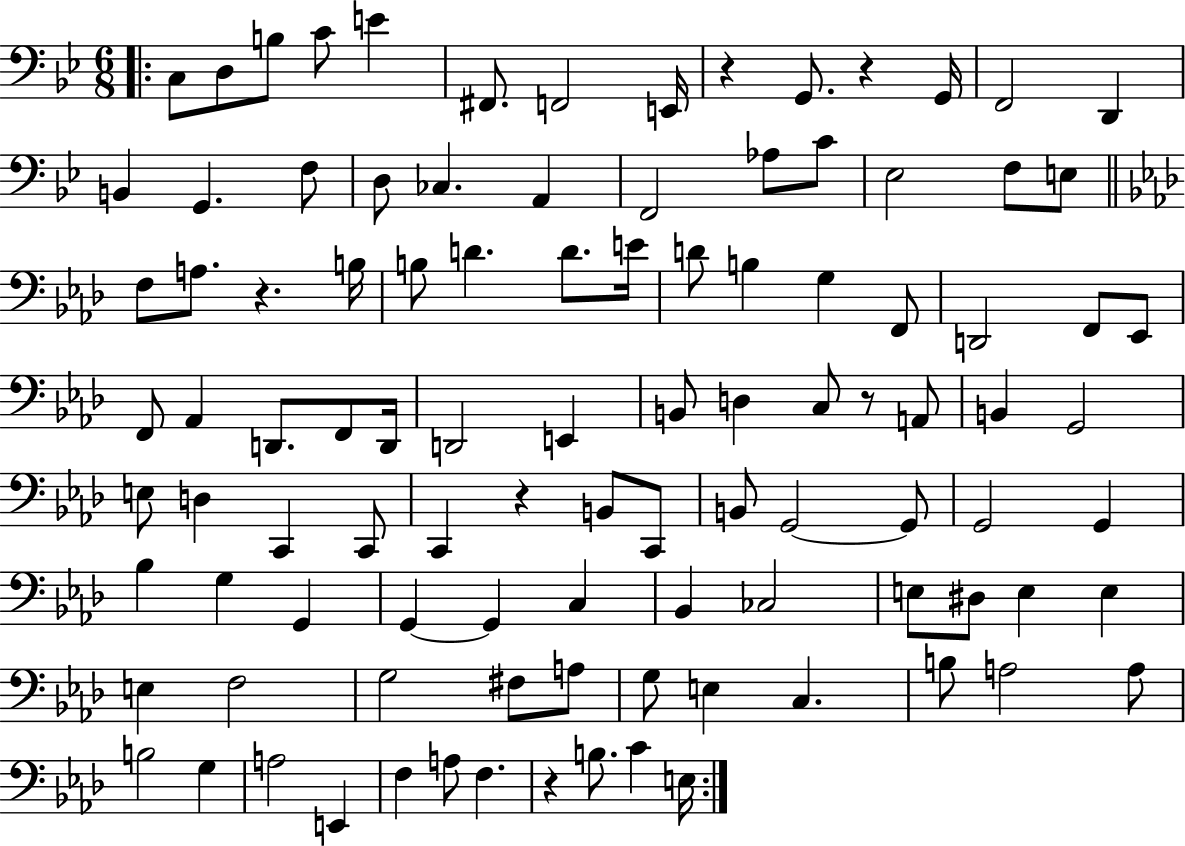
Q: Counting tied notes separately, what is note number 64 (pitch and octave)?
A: Bb3